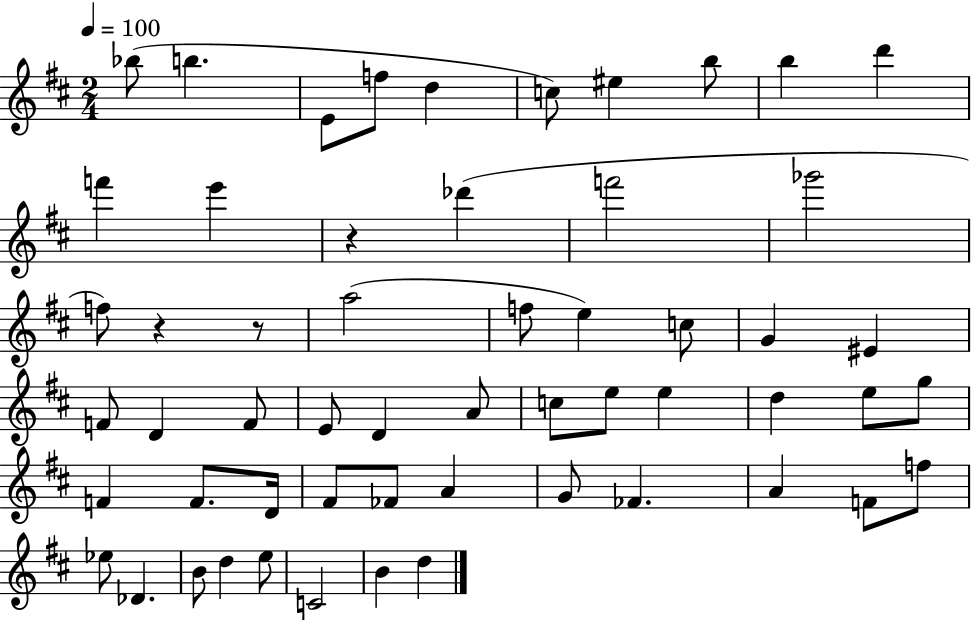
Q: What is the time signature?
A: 2/4